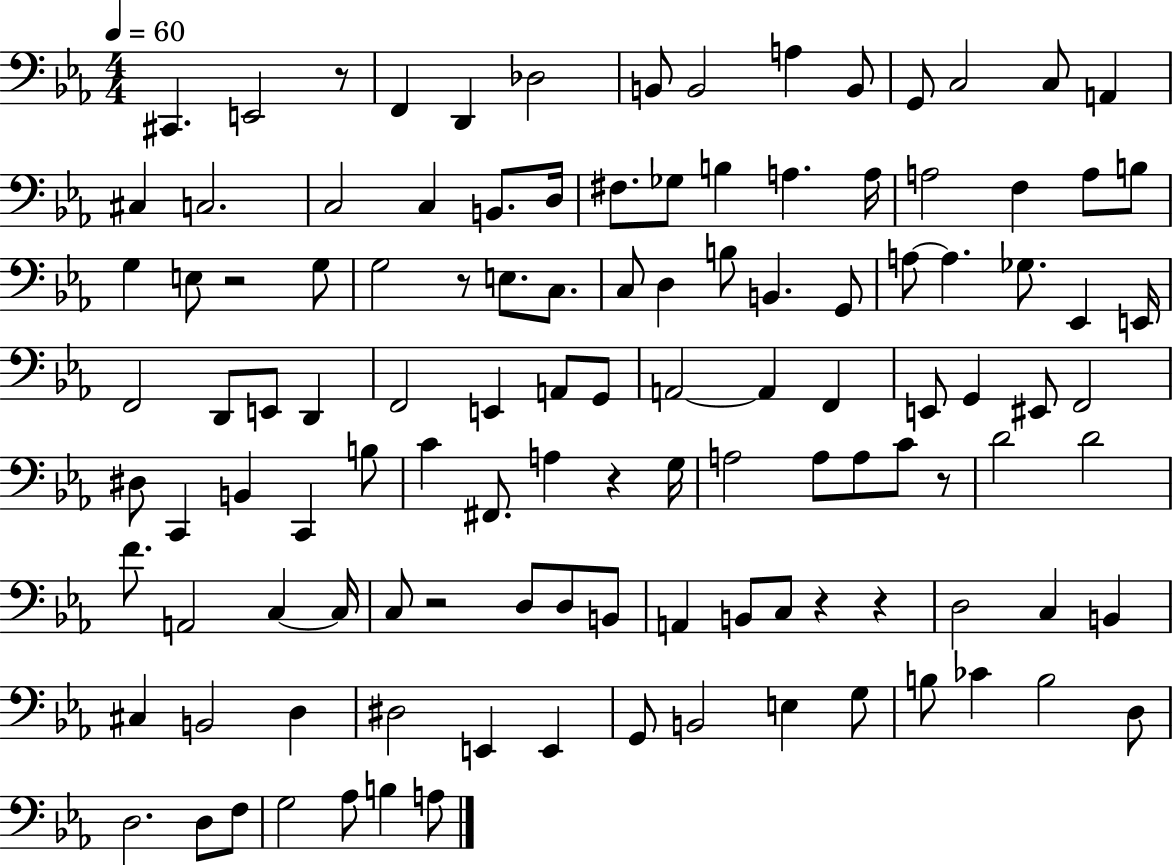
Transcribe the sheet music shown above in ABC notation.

X:1
T:
M:4/4
L:1/8
Q:1/4=60
K:Eb clef=bass
^C,,3 =E,,4 z | F,,2 D,,2 _D,4 | =B,, =B,,4 =A,2 =B,, | G,, C,4 C, =A,,2 |
^C,2 =C,6 | C,4 C,2 =B,,3/2 D,/2 | ^F,3/2 _G, =B,2 =A,3 =A,/2 | =A,4 F,2 =A, =B, |
G,2 =E, z4 G, | G,4 z =E,3/2 C,3/2 | C, D,2 =B, =B,,3 G,, | =A,- =A,3 _G,3/2 E,,2 =E,,/2 |
F,,4 D,, =E,, D,,2 | F,,4 =E,,2 =A,, G,, | =A,,4- =A,,2 F,,2 | =E,, G,,2 ^E,, F,,4 |
^D, C,,2 =B,,2 C,,2 =B, | C2 ^F,,3/2 =A,2 z2 G,/2 | =A,4 =A, =A, C z | D4 D4 |
F3/2 =A,,4 C,2- C,/2 | C, z4 D, D, =B,, | =A,,2 =B,, C, z2 z2 | D,4 C,2 =B,,2 |
^C,2 =B,,4 D,2 | ^D,4 =E,,2 =E,,2 | G,, =B,,4 =E,2 G, | =B, _C2 =B,4 D, |
D,6 D, F, | G,4 A, =B,2 =A, |]